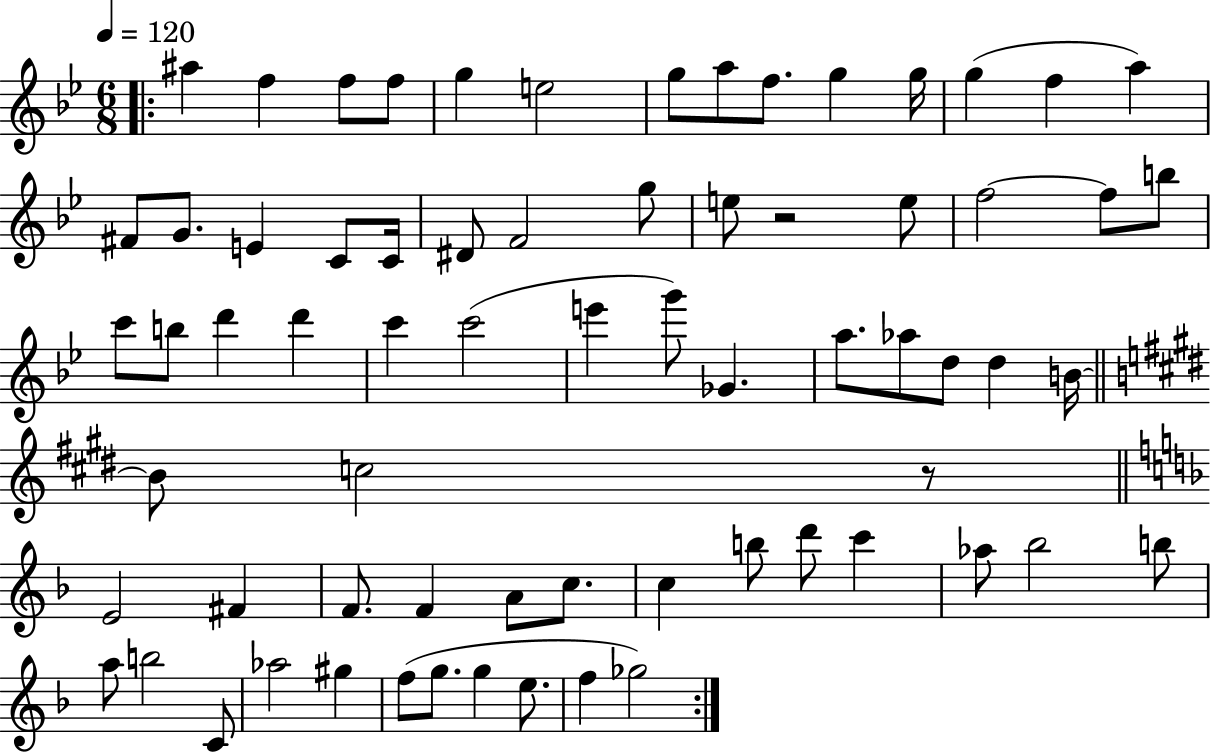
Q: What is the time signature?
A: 6/8